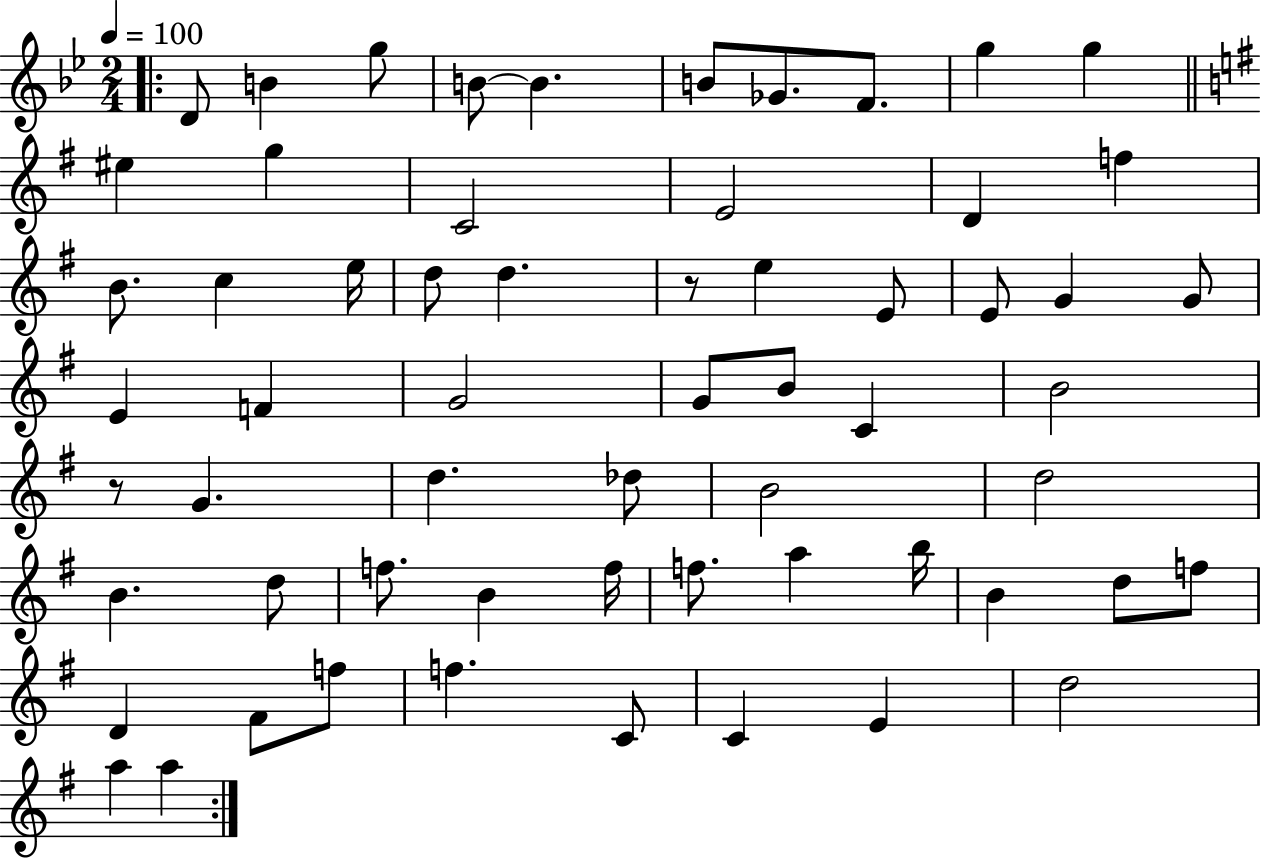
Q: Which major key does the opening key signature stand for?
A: Bb major